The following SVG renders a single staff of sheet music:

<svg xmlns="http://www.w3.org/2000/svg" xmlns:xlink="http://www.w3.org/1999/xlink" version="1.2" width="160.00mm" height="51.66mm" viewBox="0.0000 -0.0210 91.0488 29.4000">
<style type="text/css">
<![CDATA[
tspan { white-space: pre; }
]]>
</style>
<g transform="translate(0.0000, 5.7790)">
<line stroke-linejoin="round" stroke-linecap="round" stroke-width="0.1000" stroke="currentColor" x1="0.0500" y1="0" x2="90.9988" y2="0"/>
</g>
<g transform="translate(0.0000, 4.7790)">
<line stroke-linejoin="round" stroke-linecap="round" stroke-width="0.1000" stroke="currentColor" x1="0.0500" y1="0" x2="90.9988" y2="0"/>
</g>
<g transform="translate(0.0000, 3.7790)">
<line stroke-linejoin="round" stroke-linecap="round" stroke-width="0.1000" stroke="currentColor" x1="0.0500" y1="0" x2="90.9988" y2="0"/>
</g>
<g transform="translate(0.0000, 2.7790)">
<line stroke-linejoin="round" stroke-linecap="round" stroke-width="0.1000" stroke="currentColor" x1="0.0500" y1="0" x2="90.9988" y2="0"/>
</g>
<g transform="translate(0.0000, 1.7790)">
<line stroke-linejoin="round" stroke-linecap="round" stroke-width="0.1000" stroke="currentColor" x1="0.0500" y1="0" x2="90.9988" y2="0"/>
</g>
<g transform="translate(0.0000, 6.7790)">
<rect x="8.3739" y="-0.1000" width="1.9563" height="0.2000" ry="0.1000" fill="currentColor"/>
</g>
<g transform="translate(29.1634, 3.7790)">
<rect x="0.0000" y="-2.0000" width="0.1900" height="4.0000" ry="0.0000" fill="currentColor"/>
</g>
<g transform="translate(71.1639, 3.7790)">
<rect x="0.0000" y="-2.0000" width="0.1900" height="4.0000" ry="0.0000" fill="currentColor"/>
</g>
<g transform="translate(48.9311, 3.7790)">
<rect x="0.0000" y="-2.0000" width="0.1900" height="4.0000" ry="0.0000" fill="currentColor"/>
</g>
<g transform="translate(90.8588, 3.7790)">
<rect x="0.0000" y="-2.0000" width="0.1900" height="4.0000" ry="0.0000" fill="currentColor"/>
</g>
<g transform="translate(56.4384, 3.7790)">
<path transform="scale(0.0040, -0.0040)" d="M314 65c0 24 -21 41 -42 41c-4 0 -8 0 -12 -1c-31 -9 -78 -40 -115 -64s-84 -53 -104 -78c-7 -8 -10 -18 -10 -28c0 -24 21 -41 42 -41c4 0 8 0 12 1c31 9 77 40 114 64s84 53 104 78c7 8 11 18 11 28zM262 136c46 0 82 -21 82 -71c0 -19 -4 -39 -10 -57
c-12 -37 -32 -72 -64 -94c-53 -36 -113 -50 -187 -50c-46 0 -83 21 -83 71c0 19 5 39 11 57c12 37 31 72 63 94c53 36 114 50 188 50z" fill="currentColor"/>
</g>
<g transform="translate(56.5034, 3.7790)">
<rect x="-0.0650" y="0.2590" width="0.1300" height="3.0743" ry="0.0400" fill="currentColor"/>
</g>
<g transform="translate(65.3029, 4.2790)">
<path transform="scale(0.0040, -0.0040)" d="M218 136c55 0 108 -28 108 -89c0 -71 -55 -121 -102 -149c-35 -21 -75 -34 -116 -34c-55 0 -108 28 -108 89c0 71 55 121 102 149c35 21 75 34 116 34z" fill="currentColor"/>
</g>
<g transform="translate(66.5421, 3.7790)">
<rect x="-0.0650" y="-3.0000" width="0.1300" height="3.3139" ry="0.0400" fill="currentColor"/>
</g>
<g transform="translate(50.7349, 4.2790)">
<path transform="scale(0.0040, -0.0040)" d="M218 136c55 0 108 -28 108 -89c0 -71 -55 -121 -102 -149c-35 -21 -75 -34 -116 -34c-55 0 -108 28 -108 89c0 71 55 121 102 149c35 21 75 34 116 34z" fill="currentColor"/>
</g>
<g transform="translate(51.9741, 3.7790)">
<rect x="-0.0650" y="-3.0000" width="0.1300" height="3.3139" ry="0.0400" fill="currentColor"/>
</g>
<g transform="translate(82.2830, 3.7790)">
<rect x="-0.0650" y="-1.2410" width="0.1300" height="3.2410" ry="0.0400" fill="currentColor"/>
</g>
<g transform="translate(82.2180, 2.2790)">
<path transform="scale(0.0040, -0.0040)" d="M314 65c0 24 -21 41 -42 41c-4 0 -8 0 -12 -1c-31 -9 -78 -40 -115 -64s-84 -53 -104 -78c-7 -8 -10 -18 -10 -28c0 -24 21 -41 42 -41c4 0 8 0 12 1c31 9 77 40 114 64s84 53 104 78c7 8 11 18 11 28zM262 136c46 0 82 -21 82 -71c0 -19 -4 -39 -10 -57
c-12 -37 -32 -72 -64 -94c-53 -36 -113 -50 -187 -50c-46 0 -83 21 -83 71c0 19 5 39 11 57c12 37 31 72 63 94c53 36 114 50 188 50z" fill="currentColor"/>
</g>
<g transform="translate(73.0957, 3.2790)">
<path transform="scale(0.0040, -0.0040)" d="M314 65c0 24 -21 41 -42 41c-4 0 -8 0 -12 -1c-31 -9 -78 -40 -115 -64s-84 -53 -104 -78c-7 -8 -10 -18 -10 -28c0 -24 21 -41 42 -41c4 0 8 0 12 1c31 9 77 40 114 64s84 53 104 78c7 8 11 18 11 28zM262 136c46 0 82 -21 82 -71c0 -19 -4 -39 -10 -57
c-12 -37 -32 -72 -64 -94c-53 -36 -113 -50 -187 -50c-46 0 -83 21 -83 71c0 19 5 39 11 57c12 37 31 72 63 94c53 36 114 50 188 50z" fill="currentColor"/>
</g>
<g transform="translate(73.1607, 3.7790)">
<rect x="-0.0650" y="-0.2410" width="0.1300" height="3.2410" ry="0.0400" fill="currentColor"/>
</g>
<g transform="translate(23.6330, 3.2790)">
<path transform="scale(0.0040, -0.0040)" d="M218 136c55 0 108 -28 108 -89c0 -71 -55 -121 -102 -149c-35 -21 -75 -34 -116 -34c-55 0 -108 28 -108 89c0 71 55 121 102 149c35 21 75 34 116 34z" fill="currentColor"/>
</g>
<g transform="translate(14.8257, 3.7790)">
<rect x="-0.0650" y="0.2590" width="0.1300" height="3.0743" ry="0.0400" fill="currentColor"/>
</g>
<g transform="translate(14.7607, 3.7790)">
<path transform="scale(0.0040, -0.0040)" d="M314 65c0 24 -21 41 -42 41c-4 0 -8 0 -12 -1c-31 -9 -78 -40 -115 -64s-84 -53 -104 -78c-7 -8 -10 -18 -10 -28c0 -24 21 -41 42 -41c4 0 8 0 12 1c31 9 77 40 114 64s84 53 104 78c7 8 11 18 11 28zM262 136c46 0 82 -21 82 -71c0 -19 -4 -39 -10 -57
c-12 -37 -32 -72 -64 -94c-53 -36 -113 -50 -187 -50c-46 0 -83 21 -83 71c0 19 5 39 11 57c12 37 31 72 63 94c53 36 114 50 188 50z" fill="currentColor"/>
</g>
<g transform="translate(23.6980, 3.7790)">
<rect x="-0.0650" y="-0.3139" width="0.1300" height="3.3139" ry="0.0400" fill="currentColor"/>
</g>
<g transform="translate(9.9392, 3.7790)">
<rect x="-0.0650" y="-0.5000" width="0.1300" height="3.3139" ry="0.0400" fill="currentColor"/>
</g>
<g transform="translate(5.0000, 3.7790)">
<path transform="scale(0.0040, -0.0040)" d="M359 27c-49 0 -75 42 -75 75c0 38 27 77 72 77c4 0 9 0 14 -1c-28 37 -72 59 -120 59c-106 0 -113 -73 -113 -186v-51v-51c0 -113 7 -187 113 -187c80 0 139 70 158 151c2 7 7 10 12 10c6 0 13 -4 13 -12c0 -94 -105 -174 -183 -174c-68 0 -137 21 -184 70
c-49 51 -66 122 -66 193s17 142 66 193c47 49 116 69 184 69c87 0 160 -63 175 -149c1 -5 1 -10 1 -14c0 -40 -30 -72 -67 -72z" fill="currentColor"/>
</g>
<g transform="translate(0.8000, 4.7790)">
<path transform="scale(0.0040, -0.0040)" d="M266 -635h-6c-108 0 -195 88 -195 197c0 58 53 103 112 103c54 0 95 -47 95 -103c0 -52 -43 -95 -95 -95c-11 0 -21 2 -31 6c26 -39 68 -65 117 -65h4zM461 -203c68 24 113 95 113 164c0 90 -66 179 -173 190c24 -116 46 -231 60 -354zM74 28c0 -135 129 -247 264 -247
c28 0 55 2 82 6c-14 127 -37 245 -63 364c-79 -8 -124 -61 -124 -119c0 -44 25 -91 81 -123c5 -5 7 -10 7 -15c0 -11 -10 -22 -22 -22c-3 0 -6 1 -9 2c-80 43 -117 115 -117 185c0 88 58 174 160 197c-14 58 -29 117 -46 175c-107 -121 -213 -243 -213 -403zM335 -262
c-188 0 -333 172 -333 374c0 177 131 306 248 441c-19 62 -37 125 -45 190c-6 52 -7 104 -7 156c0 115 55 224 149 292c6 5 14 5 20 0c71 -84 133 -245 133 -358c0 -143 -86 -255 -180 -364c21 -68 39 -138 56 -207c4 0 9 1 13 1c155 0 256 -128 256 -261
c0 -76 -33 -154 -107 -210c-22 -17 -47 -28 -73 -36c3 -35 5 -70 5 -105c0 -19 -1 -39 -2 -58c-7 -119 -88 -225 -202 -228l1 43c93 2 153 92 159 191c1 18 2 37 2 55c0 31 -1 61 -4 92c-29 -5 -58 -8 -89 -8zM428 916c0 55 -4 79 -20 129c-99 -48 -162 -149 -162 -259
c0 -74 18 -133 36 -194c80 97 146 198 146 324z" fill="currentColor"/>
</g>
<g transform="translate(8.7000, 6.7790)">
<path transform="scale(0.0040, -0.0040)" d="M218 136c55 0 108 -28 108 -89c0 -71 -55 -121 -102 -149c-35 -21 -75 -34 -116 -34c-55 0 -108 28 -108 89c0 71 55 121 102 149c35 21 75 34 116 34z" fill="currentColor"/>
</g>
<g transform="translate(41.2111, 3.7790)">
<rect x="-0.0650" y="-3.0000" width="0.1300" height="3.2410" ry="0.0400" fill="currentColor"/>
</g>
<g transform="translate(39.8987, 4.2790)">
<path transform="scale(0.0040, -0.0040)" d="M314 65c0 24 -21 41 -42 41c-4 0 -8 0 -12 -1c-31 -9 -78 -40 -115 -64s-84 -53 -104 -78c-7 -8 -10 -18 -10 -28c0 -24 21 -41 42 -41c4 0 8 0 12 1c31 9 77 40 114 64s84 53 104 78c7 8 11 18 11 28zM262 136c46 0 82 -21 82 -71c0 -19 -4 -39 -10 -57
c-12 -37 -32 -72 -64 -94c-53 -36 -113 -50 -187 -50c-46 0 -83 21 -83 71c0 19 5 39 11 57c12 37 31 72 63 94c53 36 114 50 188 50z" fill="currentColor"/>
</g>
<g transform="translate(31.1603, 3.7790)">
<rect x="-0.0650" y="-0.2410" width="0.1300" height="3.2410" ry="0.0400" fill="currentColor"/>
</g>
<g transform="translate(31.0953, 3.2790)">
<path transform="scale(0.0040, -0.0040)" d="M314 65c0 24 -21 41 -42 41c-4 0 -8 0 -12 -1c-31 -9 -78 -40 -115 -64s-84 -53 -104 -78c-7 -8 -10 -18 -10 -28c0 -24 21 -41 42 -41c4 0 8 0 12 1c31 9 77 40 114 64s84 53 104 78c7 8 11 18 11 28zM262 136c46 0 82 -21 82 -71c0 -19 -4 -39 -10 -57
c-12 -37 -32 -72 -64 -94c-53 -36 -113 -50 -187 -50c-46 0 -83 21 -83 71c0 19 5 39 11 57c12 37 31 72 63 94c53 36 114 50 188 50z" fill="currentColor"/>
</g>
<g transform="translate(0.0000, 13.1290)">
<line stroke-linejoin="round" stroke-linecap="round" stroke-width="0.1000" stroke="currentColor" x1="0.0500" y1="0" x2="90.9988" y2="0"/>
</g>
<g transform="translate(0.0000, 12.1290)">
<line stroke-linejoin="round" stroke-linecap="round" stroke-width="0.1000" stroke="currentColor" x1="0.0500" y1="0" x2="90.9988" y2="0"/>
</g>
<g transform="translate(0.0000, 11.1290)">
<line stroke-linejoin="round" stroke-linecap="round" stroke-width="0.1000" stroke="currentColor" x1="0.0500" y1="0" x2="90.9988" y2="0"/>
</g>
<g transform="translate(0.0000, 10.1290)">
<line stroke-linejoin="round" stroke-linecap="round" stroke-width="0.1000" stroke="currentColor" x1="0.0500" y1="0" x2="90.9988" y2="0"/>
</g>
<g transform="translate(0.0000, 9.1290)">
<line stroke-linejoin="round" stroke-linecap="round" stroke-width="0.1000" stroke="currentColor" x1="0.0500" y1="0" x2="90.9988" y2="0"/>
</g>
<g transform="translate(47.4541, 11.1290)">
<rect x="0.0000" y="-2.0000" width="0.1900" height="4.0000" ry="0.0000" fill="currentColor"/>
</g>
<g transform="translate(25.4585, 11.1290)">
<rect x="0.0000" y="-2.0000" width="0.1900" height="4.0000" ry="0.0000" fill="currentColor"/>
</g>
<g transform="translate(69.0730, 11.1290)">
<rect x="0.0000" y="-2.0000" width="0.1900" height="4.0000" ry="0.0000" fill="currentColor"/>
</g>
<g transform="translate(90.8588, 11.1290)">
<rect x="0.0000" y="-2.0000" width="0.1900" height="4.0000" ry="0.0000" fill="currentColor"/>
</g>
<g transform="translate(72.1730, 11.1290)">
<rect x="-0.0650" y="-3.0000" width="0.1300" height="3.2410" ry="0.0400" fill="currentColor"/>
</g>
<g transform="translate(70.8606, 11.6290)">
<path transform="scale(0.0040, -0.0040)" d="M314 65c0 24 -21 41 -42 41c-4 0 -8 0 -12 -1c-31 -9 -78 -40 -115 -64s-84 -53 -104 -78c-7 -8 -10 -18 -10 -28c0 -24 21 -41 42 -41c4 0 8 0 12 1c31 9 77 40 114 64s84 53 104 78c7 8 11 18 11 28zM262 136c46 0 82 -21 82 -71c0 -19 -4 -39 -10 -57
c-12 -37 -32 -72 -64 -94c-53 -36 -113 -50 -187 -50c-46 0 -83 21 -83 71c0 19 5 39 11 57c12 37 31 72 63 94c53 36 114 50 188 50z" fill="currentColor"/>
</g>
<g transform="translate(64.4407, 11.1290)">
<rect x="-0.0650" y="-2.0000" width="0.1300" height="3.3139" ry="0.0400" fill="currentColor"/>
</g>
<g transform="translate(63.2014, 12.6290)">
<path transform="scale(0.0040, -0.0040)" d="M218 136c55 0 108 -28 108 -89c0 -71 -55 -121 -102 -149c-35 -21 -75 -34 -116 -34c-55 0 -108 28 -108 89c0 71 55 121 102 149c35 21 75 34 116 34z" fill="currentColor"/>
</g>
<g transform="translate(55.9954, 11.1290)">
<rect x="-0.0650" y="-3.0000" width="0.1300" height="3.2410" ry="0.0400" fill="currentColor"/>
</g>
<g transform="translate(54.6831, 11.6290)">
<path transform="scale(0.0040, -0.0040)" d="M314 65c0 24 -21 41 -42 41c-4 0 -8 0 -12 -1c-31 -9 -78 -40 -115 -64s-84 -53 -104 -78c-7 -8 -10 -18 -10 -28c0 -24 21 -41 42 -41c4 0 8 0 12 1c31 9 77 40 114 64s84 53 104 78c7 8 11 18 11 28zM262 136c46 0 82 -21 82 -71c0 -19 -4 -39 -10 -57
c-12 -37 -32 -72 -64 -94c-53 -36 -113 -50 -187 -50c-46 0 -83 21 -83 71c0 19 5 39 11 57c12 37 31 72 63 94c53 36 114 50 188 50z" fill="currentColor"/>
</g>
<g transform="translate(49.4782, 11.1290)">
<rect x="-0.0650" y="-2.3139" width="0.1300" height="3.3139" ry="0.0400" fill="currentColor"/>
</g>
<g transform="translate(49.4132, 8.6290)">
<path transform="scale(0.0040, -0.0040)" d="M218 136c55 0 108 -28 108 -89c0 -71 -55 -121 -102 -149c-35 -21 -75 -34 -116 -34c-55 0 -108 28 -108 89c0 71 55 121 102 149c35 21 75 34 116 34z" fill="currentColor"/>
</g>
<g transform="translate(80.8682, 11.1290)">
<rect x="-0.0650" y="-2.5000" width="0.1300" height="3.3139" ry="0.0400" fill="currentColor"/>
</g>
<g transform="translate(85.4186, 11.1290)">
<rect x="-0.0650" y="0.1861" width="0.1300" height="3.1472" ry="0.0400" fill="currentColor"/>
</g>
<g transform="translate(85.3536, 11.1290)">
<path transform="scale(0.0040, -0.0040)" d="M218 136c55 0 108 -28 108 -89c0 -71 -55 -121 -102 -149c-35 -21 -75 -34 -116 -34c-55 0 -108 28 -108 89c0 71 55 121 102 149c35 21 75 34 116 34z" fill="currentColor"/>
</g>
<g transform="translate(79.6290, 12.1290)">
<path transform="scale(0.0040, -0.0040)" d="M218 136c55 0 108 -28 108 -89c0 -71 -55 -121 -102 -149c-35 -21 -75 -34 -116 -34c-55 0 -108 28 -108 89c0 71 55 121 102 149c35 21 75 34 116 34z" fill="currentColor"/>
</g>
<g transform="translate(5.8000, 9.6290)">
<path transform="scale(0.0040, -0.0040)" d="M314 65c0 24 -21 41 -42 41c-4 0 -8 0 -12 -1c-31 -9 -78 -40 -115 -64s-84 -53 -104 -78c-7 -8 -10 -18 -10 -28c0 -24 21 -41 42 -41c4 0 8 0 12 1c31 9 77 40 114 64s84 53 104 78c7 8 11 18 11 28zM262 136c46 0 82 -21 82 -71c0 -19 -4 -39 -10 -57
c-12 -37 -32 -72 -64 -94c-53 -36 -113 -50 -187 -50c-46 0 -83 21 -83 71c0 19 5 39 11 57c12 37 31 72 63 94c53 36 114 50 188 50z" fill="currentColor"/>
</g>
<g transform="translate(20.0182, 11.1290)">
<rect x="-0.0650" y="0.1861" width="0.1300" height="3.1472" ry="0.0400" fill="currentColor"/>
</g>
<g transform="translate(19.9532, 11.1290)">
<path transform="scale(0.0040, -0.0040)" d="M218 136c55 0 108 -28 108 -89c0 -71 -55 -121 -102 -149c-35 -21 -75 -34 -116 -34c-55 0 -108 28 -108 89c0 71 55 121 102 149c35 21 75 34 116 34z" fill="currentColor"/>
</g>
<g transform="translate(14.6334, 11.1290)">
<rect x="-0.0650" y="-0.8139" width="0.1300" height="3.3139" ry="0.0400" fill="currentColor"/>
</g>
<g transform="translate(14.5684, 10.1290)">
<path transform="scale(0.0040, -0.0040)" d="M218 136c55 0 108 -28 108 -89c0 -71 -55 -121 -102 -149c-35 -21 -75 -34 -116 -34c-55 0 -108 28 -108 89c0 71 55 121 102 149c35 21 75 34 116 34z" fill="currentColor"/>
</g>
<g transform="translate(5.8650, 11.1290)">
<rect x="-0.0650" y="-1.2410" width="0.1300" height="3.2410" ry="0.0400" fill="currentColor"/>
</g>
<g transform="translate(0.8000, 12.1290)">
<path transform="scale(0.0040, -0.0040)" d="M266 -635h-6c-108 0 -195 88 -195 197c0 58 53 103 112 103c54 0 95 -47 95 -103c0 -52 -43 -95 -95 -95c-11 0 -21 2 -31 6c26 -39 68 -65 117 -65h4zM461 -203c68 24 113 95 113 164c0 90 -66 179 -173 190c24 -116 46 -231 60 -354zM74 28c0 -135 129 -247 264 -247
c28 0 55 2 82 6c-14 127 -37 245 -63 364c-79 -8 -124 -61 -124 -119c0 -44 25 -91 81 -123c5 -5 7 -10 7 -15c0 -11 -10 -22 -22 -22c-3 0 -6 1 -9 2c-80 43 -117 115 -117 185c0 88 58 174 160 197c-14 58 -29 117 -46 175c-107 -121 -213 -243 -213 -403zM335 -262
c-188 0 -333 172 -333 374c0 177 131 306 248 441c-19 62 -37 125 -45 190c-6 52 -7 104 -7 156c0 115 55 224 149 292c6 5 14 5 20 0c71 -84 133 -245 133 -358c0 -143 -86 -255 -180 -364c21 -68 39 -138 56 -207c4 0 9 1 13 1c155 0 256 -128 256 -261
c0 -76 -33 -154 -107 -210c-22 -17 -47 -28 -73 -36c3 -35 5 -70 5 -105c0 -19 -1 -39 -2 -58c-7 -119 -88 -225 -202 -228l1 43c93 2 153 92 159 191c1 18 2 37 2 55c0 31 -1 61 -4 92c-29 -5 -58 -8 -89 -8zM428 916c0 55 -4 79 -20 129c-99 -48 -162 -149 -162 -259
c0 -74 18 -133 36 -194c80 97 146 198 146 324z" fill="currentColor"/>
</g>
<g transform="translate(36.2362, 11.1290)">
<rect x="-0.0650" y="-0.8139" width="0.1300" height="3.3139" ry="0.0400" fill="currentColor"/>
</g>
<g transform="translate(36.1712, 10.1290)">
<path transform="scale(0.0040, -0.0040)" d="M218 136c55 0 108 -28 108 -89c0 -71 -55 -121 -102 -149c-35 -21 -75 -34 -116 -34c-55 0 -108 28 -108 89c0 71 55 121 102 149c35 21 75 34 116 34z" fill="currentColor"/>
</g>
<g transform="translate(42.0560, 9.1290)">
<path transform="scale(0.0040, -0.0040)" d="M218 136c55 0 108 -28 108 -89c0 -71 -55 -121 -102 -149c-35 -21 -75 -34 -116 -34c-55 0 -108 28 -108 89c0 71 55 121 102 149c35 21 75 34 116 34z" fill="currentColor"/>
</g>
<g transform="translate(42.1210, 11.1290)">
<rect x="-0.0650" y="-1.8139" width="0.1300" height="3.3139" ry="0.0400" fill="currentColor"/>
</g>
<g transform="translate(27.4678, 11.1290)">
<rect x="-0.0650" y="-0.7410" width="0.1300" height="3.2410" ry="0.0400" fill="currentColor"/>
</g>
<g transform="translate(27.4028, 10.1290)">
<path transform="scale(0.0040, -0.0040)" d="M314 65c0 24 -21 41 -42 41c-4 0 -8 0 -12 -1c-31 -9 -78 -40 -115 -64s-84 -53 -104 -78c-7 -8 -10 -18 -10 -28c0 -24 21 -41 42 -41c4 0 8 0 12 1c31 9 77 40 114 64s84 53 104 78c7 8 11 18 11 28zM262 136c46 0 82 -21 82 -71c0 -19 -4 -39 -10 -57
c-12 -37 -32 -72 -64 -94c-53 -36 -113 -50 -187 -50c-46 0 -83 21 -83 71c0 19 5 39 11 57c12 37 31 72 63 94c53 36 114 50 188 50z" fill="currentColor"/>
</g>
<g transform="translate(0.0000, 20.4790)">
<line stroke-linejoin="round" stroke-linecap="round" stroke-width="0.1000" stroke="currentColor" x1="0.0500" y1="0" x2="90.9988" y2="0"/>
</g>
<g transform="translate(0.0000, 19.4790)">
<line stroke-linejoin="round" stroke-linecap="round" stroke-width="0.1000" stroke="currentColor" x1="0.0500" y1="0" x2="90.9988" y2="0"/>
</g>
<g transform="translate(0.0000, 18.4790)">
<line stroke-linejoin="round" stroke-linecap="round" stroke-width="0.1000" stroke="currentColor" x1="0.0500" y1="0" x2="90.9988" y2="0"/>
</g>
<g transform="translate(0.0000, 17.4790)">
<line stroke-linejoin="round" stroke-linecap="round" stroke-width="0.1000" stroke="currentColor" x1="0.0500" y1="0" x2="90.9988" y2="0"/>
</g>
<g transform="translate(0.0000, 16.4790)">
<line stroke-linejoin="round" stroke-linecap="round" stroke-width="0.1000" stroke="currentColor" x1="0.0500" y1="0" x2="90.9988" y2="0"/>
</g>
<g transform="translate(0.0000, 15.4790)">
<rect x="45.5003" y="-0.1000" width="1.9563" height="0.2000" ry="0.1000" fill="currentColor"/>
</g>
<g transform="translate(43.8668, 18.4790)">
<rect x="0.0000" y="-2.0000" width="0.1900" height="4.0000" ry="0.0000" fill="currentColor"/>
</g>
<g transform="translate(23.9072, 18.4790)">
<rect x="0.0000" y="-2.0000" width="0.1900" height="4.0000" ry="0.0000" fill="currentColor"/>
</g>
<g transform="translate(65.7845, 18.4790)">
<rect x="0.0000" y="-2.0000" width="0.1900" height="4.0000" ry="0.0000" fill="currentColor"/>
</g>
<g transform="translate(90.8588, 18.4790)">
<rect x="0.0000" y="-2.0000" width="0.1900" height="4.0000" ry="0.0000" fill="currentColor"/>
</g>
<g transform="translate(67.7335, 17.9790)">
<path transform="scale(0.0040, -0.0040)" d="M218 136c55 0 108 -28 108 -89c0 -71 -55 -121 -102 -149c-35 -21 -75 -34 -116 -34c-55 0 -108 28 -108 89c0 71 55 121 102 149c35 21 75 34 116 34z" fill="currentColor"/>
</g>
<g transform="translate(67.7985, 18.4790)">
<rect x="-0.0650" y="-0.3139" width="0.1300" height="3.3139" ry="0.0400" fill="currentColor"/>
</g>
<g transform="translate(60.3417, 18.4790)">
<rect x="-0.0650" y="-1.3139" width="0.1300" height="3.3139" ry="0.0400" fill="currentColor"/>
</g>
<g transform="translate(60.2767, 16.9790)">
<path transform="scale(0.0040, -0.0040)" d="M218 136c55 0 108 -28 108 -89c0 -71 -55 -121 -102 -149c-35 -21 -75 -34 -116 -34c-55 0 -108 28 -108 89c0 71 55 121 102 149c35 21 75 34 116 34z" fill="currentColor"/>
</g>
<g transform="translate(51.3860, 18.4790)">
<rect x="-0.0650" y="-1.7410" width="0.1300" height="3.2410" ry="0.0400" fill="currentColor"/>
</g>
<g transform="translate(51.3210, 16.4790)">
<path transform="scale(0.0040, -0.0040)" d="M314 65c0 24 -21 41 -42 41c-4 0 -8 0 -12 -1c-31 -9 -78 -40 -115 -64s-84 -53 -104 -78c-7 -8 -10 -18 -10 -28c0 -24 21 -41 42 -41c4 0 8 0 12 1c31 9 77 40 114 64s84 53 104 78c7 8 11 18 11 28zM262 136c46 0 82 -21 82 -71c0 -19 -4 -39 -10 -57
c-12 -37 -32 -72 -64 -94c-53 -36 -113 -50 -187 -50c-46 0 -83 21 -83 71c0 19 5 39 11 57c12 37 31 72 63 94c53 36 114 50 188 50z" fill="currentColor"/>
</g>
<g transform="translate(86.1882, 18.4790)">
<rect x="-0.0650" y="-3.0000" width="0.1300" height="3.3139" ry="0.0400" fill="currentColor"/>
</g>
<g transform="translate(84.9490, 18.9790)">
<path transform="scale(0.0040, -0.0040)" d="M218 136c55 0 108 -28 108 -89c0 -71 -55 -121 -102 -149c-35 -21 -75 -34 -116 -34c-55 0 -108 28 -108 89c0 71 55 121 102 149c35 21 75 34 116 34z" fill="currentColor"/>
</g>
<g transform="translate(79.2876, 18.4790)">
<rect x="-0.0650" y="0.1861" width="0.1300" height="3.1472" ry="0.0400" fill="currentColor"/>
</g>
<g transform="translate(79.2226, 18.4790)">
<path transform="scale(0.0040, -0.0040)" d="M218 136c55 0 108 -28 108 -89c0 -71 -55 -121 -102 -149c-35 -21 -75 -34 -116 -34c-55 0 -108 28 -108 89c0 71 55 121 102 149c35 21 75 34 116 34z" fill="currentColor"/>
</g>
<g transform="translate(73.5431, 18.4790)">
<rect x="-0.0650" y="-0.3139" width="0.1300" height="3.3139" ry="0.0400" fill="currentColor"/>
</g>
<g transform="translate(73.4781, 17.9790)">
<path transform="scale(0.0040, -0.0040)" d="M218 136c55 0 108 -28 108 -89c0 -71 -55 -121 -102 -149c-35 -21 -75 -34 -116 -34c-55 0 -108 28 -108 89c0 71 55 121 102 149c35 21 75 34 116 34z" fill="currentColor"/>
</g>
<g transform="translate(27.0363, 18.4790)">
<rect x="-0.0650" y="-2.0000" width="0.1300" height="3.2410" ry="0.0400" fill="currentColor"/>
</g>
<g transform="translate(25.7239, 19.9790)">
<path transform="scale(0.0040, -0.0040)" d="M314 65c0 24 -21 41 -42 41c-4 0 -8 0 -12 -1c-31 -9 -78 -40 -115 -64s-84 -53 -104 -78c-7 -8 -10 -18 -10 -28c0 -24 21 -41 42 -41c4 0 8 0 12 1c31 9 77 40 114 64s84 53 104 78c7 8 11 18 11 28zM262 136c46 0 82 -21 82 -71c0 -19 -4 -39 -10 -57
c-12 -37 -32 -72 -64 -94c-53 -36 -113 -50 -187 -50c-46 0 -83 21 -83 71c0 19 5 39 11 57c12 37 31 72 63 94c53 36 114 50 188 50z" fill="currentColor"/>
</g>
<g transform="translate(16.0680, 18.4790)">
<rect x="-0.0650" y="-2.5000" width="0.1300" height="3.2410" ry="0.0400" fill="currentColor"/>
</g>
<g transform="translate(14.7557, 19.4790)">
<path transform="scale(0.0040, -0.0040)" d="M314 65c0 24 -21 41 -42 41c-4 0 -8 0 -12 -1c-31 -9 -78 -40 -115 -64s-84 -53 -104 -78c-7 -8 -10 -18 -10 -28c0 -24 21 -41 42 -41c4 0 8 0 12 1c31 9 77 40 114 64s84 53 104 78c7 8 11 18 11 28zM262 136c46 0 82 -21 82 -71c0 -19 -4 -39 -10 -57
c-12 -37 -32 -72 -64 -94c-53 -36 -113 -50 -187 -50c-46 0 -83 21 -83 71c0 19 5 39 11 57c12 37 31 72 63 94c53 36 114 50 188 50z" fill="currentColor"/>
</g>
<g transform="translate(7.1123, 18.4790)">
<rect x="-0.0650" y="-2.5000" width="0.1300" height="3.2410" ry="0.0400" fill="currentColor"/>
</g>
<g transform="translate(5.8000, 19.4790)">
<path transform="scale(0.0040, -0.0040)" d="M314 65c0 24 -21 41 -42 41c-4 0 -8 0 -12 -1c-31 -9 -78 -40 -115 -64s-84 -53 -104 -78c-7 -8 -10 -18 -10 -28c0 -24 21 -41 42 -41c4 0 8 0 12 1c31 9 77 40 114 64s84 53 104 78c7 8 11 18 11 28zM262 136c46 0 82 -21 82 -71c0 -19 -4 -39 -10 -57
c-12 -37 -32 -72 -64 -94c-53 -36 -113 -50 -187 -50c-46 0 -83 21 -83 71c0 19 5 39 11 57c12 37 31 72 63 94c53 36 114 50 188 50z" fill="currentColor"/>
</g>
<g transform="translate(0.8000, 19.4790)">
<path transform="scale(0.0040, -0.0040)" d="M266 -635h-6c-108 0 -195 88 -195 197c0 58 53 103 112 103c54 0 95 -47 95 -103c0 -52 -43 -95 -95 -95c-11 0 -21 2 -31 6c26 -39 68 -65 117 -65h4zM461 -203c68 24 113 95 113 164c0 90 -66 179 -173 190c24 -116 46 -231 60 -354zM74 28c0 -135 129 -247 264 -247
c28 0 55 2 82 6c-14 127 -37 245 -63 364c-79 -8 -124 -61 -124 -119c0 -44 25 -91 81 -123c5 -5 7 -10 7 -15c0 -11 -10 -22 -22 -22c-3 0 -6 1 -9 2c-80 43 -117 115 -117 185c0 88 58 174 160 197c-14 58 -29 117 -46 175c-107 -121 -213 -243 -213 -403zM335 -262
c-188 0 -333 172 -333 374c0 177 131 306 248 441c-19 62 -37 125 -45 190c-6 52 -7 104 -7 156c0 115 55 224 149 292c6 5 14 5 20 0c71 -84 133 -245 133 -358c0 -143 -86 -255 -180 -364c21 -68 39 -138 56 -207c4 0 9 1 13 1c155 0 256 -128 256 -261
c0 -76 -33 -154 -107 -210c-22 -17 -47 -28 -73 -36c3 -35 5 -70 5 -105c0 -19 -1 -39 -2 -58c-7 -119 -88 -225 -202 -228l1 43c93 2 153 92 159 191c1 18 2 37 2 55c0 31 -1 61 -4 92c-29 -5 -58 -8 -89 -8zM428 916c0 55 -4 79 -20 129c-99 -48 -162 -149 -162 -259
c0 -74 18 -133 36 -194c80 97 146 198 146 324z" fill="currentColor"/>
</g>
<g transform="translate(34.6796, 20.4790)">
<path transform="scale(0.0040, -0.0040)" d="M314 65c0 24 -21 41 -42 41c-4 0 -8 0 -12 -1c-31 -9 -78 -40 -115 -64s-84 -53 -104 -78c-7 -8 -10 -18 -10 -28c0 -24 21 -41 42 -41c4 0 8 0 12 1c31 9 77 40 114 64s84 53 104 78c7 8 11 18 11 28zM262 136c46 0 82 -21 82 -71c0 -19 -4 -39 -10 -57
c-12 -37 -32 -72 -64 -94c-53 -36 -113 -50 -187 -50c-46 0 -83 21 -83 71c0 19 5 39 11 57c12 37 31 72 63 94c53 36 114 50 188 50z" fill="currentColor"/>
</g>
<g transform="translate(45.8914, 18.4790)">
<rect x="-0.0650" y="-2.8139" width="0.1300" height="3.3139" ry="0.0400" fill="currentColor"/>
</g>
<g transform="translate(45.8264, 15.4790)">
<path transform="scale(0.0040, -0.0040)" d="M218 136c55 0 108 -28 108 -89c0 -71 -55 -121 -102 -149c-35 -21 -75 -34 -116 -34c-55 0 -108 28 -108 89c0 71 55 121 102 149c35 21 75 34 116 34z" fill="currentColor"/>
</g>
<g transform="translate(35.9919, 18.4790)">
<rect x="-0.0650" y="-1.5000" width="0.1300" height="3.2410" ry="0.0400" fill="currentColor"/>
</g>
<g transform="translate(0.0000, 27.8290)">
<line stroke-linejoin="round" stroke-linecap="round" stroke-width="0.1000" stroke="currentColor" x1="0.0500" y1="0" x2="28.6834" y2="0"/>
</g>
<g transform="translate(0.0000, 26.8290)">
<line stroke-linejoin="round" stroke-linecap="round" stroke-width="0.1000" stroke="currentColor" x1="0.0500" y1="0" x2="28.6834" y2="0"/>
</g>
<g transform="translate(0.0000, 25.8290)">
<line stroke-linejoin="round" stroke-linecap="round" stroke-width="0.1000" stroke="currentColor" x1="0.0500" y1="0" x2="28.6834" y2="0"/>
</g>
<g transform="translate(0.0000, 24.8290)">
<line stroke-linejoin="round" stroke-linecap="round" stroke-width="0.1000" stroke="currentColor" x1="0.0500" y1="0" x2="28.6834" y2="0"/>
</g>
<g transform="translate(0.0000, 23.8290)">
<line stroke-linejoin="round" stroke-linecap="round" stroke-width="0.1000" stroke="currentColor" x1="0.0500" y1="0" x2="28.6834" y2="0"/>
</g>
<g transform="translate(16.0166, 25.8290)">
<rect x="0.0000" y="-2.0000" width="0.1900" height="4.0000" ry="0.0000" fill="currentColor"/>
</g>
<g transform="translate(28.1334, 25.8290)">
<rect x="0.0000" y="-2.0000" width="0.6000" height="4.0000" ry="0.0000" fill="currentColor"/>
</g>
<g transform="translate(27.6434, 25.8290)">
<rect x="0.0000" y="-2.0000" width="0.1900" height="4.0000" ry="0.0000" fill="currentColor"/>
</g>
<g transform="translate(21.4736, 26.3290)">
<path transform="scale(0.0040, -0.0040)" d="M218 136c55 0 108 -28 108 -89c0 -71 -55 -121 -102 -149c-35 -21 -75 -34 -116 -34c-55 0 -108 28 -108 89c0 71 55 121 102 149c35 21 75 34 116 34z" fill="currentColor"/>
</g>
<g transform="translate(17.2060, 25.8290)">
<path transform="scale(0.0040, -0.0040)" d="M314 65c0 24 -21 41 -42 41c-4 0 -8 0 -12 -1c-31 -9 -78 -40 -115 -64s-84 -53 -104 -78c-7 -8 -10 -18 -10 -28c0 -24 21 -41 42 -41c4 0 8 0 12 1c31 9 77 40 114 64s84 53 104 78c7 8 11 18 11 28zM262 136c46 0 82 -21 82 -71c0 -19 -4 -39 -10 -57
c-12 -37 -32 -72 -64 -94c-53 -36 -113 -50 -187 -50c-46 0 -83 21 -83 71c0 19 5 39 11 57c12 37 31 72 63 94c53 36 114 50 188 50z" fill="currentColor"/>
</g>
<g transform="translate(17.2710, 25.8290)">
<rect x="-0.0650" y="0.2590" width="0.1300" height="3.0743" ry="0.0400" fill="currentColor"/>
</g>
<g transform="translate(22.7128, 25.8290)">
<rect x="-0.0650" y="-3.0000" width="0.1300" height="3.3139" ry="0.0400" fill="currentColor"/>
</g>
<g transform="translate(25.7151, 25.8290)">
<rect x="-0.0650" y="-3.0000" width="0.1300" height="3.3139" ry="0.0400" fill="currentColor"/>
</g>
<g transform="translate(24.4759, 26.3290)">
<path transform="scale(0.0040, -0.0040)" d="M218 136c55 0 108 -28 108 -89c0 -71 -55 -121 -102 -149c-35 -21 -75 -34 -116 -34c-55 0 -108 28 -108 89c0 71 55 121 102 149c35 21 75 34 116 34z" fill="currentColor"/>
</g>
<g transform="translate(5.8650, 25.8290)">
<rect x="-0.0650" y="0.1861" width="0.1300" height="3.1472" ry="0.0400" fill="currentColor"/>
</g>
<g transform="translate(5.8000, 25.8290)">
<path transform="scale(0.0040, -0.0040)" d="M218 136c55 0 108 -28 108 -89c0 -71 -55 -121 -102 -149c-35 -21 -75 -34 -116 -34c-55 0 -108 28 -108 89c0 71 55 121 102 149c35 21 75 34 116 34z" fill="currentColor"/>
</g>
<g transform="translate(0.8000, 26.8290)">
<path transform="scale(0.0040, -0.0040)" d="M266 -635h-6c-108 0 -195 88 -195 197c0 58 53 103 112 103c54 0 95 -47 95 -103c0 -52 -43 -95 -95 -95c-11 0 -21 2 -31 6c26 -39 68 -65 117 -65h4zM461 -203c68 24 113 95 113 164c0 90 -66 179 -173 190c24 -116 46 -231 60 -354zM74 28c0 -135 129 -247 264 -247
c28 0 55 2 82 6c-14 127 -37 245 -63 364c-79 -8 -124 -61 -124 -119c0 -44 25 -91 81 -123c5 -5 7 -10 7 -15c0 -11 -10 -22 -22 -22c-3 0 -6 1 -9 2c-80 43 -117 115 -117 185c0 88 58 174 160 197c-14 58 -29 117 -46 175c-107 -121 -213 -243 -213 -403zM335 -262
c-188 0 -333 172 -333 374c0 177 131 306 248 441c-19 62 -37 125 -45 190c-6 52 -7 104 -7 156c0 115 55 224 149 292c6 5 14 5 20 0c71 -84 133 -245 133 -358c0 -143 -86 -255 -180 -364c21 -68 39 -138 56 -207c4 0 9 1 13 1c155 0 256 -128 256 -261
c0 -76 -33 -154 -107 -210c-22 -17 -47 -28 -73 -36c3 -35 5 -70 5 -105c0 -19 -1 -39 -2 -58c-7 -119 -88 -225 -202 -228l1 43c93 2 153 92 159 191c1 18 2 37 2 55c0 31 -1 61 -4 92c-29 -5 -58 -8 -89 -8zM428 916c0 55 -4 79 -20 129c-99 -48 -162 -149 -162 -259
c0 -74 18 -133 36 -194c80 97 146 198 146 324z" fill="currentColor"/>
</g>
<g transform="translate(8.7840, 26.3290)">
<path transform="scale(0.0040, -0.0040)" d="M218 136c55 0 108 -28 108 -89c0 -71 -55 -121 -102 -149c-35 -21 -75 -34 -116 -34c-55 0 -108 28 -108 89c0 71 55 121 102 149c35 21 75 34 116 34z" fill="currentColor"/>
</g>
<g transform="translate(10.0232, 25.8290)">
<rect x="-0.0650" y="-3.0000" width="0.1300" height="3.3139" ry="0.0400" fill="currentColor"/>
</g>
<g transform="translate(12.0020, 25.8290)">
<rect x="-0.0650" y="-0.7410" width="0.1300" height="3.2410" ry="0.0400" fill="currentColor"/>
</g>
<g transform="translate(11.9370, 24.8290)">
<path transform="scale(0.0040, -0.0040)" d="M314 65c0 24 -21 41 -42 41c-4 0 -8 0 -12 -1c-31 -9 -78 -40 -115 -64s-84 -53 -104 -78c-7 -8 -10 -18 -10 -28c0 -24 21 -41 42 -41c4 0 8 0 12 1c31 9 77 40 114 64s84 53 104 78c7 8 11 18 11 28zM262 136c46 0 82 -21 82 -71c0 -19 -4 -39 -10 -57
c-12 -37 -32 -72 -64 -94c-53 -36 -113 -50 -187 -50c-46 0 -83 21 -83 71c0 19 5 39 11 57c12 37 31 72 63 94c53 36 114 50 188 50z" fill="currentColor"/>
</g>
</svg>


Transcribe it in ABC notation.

X:1
T:
M:C
L:1/8
K:C
C2 B4 c2 | c4 A4 | A2 B4 A2 | c4 e4 |
e4 d2 B2 | d4 d2 f2 | g2 A4 F2 | A4 G2 B2 |
G4 G4 | F4 E4 | a2 f4 e2 | c2 c2 B2 A2 |
B2 A2 d4 | B4 A2 A2 |]